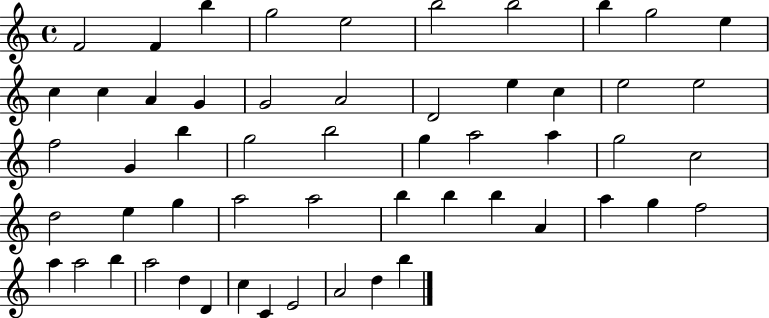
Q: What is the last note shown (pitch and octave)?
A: B5